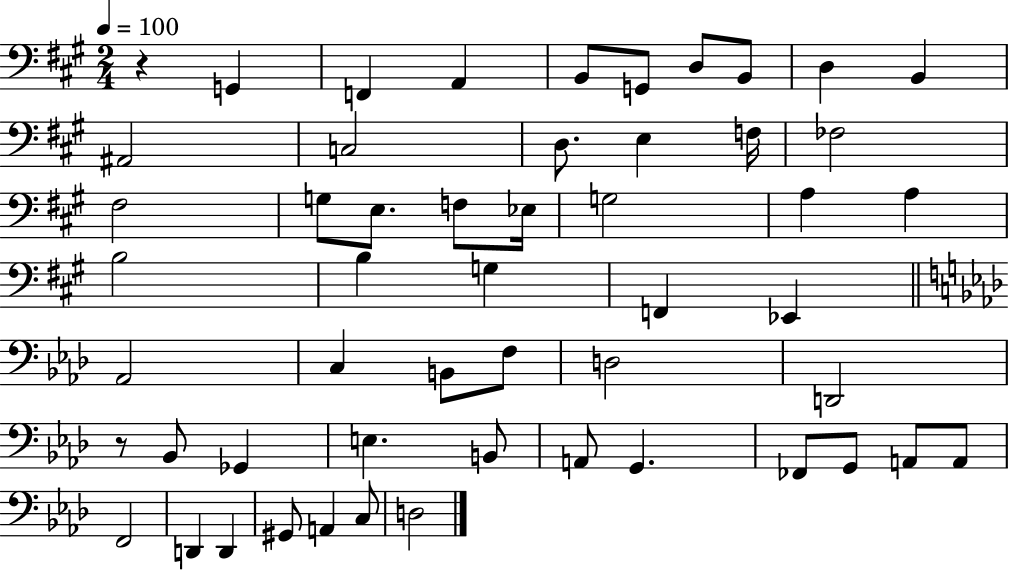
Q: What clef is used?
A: bass